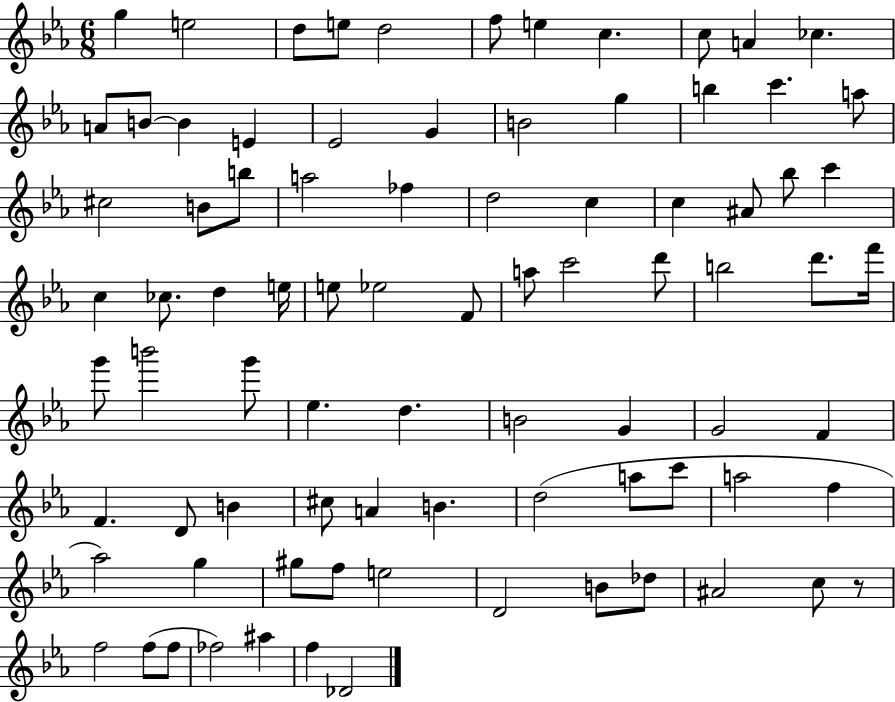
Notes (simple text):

G5/q E5/h D5/e E5/e D5/h F5/e E5/q C5/q. C5/e A4/q Cb5/q. A4/e B4/e B4/q E4/q Eb4/h G4/q B4/h G5/q B5/q C6/q. A5/e C#5/h B4/e B5/e A5/h Fb5/q D5/h C5/q C5/q A#4/e Bb5/e C6/q C5/q Cb5/e. D5/q E5/s E5/e Eb5/h F4/e A5/e C6/h D6/e B5/h D6/e. F6/s G6/e B6/h G6/e Eb5/q. D5/q. B4/h G4/q G4/h F4/q F4/q. D4/e B4/q C#5/e A4/q B4/q. D5/h A5/e C6/e A5/h F5/q Ab5/h G5/q G#5/e F5/e E5/h D4/h B4/e Db5/e A#4/h C5/e R/e F5/h F5/e F5/e Fb5/h A#5/q F5/q Db4/h